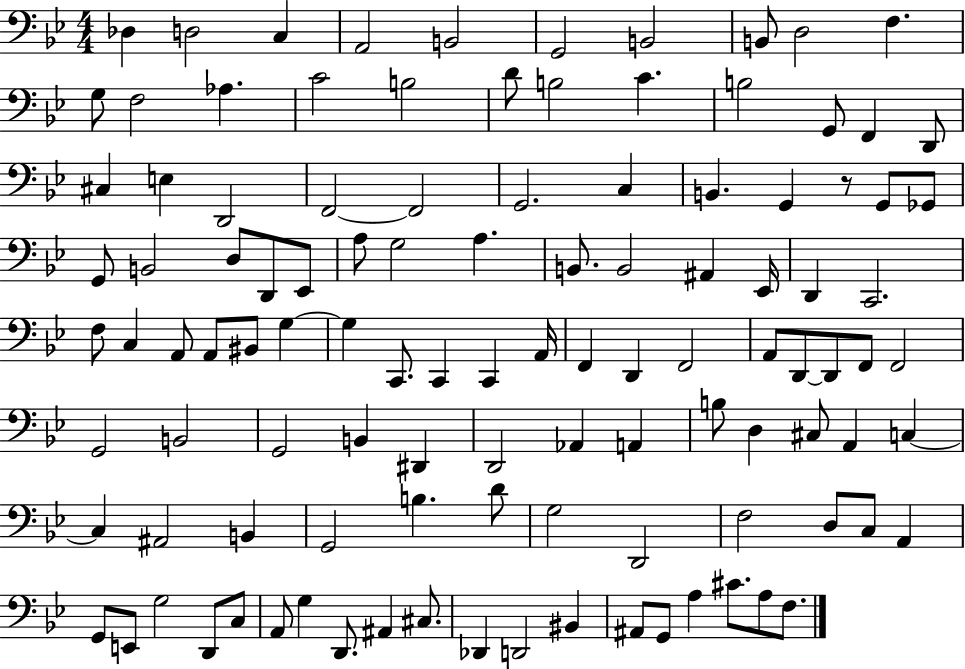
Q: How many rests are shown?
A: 1